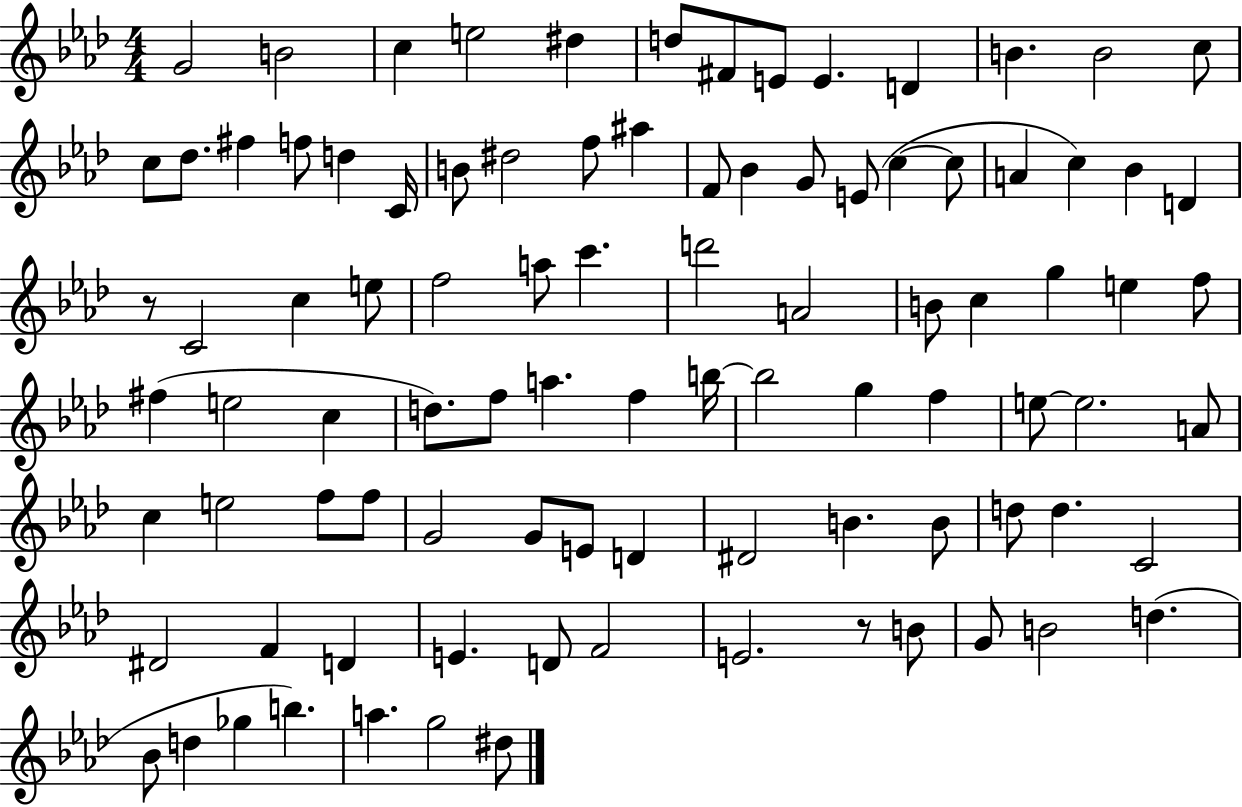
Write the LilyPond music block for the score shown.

{
  \clef treble
  \numericTimeSignature
  \time 4/4
  \key aes \major
  g'2 b'2 | c''4 e''2 dis''4 | d''8 fis'8 e'8 e'4. d'4 | b'4. b'2 c''8 | \break c''8 des''8. fis''4 f''8 d''4 c'16 | b'8 dis''2 f''8 ais''4 | f'8 bes'4 g'8 e'8( c''4~ c''8 | a'4 c''4) bes'4 d'4 | \break r8 c'2 c''4 e''8 | f''2 a''8 c'''4. | d'''2 a'2 | b'8 c''4 g''4 e''4 f''8 | \break fis''4( e''2 c''4 | d''8.) f''8 a''4. f''4 b''16~ | b''2 g''4 f''4 | e''8~ e''2. a'8 | \break c''4 e''2 f''8 f''8 | g'2 g'8 e'8 d'4 | dis'2 b'4. b'8 | d''8 d''4. c'2 | \break dis'2 f'4 d'4 | e'4. d'8 f'2 | e'2. r8 b'8 | g'8 b'2 d''4.( | \break bes'8 d''4 ges''4 b''4.) | a''4. g''2 dis''8 | \bar "|."
}